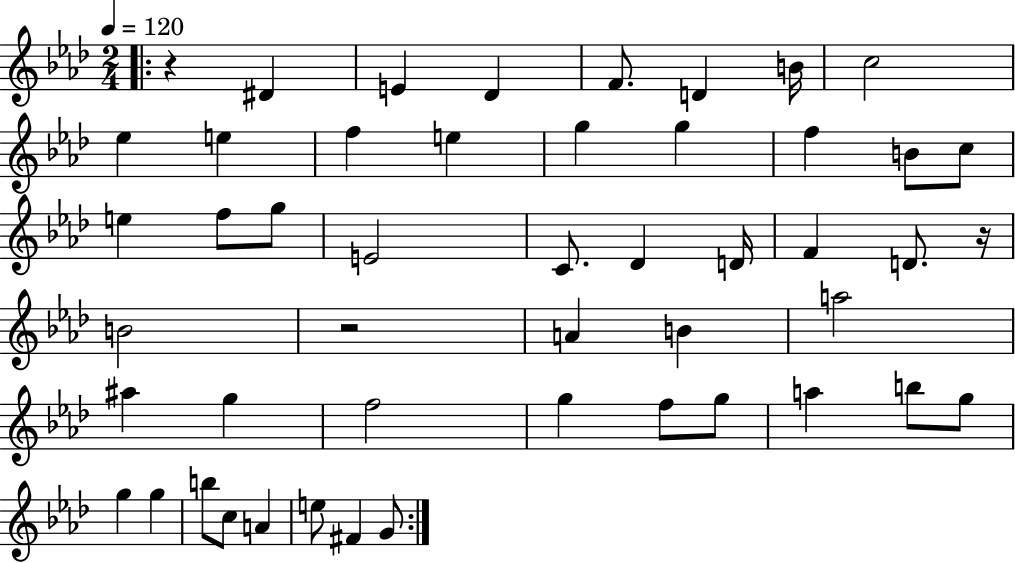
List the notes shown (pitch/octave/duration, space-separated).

R/q D#4/q E4/q Db4/q F4/e. D4/q B4/s C5/h Eb5/q E5/q F5/q E5/q G5/q G5/q F5/q B4/e C5/e E5/q F5/e G5/e E4/h C4/e. Db4/q D4/s F4/q D4/e. R/s B4/h R/h A4/q B4/q A5/h A#5/q G5/q F5/h G5/q F5/e G5/e A5/q B5/e G5/e G5/q G5/q B5/e C5/e A4/q E5/e F#4/q G4/e